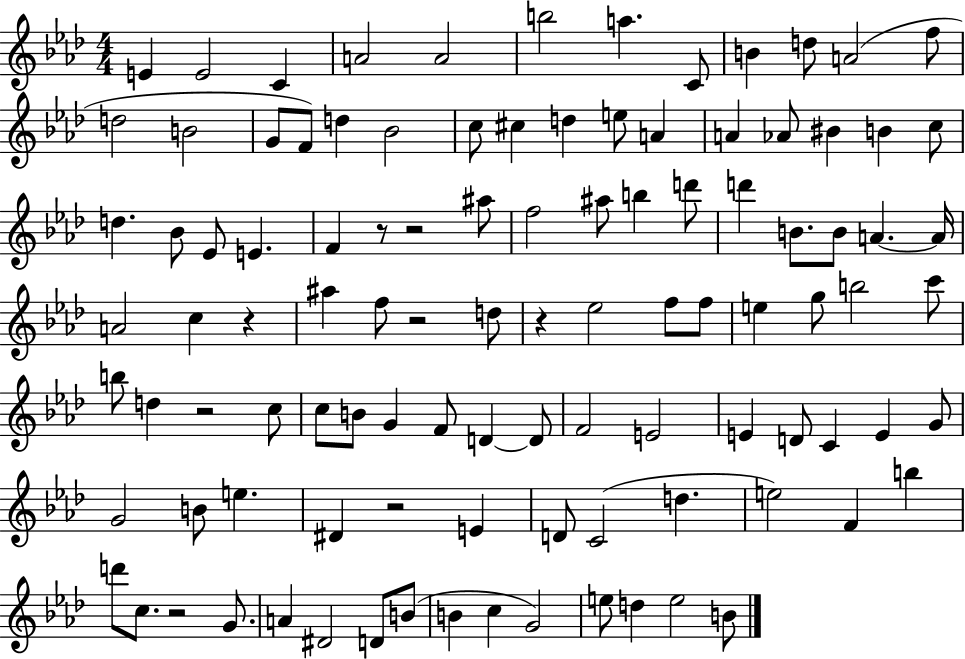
E4/q E4/h C4/q A4/h A4/h B5/h A5/q. C4/e B4/q D5/e A4/h F5/e D5/h B4/h G4/e F4/e D5/q Bb4/h C5/e C#5/q D5/q E5/e A4/q A4/q Ab4/e B#4/q B4/q C5/e D5/q. Bb4/e Eb4/e E4/q. F4/q R/e R/h A#5/e F5/h A#5/e B5/q D6/e D6/q B4/e. B4/e A4/q. A4/s A4/h C5/q R/q A#5/q F5/e R/h D5/e R/q Eb5/h F5/e F5/e E5/q G5/e B5/h C6/e B5/e D5/q R/h C5/e C5/e B4/e G4/q F4/e D4/q D4/e F4/h E4/h E4/q D4/e C4/q E4/q G4/e G4/h B4/e E5/q. D#4/q R/h E4/q D4/e C4/h D5/q. E5/h F4/q B5/q D6/e C5/e. R/h G4/e. A4/q D#4/h D4/e B4/e B4/q C5/q G4/h E5/e D5/q E5/h B4/e